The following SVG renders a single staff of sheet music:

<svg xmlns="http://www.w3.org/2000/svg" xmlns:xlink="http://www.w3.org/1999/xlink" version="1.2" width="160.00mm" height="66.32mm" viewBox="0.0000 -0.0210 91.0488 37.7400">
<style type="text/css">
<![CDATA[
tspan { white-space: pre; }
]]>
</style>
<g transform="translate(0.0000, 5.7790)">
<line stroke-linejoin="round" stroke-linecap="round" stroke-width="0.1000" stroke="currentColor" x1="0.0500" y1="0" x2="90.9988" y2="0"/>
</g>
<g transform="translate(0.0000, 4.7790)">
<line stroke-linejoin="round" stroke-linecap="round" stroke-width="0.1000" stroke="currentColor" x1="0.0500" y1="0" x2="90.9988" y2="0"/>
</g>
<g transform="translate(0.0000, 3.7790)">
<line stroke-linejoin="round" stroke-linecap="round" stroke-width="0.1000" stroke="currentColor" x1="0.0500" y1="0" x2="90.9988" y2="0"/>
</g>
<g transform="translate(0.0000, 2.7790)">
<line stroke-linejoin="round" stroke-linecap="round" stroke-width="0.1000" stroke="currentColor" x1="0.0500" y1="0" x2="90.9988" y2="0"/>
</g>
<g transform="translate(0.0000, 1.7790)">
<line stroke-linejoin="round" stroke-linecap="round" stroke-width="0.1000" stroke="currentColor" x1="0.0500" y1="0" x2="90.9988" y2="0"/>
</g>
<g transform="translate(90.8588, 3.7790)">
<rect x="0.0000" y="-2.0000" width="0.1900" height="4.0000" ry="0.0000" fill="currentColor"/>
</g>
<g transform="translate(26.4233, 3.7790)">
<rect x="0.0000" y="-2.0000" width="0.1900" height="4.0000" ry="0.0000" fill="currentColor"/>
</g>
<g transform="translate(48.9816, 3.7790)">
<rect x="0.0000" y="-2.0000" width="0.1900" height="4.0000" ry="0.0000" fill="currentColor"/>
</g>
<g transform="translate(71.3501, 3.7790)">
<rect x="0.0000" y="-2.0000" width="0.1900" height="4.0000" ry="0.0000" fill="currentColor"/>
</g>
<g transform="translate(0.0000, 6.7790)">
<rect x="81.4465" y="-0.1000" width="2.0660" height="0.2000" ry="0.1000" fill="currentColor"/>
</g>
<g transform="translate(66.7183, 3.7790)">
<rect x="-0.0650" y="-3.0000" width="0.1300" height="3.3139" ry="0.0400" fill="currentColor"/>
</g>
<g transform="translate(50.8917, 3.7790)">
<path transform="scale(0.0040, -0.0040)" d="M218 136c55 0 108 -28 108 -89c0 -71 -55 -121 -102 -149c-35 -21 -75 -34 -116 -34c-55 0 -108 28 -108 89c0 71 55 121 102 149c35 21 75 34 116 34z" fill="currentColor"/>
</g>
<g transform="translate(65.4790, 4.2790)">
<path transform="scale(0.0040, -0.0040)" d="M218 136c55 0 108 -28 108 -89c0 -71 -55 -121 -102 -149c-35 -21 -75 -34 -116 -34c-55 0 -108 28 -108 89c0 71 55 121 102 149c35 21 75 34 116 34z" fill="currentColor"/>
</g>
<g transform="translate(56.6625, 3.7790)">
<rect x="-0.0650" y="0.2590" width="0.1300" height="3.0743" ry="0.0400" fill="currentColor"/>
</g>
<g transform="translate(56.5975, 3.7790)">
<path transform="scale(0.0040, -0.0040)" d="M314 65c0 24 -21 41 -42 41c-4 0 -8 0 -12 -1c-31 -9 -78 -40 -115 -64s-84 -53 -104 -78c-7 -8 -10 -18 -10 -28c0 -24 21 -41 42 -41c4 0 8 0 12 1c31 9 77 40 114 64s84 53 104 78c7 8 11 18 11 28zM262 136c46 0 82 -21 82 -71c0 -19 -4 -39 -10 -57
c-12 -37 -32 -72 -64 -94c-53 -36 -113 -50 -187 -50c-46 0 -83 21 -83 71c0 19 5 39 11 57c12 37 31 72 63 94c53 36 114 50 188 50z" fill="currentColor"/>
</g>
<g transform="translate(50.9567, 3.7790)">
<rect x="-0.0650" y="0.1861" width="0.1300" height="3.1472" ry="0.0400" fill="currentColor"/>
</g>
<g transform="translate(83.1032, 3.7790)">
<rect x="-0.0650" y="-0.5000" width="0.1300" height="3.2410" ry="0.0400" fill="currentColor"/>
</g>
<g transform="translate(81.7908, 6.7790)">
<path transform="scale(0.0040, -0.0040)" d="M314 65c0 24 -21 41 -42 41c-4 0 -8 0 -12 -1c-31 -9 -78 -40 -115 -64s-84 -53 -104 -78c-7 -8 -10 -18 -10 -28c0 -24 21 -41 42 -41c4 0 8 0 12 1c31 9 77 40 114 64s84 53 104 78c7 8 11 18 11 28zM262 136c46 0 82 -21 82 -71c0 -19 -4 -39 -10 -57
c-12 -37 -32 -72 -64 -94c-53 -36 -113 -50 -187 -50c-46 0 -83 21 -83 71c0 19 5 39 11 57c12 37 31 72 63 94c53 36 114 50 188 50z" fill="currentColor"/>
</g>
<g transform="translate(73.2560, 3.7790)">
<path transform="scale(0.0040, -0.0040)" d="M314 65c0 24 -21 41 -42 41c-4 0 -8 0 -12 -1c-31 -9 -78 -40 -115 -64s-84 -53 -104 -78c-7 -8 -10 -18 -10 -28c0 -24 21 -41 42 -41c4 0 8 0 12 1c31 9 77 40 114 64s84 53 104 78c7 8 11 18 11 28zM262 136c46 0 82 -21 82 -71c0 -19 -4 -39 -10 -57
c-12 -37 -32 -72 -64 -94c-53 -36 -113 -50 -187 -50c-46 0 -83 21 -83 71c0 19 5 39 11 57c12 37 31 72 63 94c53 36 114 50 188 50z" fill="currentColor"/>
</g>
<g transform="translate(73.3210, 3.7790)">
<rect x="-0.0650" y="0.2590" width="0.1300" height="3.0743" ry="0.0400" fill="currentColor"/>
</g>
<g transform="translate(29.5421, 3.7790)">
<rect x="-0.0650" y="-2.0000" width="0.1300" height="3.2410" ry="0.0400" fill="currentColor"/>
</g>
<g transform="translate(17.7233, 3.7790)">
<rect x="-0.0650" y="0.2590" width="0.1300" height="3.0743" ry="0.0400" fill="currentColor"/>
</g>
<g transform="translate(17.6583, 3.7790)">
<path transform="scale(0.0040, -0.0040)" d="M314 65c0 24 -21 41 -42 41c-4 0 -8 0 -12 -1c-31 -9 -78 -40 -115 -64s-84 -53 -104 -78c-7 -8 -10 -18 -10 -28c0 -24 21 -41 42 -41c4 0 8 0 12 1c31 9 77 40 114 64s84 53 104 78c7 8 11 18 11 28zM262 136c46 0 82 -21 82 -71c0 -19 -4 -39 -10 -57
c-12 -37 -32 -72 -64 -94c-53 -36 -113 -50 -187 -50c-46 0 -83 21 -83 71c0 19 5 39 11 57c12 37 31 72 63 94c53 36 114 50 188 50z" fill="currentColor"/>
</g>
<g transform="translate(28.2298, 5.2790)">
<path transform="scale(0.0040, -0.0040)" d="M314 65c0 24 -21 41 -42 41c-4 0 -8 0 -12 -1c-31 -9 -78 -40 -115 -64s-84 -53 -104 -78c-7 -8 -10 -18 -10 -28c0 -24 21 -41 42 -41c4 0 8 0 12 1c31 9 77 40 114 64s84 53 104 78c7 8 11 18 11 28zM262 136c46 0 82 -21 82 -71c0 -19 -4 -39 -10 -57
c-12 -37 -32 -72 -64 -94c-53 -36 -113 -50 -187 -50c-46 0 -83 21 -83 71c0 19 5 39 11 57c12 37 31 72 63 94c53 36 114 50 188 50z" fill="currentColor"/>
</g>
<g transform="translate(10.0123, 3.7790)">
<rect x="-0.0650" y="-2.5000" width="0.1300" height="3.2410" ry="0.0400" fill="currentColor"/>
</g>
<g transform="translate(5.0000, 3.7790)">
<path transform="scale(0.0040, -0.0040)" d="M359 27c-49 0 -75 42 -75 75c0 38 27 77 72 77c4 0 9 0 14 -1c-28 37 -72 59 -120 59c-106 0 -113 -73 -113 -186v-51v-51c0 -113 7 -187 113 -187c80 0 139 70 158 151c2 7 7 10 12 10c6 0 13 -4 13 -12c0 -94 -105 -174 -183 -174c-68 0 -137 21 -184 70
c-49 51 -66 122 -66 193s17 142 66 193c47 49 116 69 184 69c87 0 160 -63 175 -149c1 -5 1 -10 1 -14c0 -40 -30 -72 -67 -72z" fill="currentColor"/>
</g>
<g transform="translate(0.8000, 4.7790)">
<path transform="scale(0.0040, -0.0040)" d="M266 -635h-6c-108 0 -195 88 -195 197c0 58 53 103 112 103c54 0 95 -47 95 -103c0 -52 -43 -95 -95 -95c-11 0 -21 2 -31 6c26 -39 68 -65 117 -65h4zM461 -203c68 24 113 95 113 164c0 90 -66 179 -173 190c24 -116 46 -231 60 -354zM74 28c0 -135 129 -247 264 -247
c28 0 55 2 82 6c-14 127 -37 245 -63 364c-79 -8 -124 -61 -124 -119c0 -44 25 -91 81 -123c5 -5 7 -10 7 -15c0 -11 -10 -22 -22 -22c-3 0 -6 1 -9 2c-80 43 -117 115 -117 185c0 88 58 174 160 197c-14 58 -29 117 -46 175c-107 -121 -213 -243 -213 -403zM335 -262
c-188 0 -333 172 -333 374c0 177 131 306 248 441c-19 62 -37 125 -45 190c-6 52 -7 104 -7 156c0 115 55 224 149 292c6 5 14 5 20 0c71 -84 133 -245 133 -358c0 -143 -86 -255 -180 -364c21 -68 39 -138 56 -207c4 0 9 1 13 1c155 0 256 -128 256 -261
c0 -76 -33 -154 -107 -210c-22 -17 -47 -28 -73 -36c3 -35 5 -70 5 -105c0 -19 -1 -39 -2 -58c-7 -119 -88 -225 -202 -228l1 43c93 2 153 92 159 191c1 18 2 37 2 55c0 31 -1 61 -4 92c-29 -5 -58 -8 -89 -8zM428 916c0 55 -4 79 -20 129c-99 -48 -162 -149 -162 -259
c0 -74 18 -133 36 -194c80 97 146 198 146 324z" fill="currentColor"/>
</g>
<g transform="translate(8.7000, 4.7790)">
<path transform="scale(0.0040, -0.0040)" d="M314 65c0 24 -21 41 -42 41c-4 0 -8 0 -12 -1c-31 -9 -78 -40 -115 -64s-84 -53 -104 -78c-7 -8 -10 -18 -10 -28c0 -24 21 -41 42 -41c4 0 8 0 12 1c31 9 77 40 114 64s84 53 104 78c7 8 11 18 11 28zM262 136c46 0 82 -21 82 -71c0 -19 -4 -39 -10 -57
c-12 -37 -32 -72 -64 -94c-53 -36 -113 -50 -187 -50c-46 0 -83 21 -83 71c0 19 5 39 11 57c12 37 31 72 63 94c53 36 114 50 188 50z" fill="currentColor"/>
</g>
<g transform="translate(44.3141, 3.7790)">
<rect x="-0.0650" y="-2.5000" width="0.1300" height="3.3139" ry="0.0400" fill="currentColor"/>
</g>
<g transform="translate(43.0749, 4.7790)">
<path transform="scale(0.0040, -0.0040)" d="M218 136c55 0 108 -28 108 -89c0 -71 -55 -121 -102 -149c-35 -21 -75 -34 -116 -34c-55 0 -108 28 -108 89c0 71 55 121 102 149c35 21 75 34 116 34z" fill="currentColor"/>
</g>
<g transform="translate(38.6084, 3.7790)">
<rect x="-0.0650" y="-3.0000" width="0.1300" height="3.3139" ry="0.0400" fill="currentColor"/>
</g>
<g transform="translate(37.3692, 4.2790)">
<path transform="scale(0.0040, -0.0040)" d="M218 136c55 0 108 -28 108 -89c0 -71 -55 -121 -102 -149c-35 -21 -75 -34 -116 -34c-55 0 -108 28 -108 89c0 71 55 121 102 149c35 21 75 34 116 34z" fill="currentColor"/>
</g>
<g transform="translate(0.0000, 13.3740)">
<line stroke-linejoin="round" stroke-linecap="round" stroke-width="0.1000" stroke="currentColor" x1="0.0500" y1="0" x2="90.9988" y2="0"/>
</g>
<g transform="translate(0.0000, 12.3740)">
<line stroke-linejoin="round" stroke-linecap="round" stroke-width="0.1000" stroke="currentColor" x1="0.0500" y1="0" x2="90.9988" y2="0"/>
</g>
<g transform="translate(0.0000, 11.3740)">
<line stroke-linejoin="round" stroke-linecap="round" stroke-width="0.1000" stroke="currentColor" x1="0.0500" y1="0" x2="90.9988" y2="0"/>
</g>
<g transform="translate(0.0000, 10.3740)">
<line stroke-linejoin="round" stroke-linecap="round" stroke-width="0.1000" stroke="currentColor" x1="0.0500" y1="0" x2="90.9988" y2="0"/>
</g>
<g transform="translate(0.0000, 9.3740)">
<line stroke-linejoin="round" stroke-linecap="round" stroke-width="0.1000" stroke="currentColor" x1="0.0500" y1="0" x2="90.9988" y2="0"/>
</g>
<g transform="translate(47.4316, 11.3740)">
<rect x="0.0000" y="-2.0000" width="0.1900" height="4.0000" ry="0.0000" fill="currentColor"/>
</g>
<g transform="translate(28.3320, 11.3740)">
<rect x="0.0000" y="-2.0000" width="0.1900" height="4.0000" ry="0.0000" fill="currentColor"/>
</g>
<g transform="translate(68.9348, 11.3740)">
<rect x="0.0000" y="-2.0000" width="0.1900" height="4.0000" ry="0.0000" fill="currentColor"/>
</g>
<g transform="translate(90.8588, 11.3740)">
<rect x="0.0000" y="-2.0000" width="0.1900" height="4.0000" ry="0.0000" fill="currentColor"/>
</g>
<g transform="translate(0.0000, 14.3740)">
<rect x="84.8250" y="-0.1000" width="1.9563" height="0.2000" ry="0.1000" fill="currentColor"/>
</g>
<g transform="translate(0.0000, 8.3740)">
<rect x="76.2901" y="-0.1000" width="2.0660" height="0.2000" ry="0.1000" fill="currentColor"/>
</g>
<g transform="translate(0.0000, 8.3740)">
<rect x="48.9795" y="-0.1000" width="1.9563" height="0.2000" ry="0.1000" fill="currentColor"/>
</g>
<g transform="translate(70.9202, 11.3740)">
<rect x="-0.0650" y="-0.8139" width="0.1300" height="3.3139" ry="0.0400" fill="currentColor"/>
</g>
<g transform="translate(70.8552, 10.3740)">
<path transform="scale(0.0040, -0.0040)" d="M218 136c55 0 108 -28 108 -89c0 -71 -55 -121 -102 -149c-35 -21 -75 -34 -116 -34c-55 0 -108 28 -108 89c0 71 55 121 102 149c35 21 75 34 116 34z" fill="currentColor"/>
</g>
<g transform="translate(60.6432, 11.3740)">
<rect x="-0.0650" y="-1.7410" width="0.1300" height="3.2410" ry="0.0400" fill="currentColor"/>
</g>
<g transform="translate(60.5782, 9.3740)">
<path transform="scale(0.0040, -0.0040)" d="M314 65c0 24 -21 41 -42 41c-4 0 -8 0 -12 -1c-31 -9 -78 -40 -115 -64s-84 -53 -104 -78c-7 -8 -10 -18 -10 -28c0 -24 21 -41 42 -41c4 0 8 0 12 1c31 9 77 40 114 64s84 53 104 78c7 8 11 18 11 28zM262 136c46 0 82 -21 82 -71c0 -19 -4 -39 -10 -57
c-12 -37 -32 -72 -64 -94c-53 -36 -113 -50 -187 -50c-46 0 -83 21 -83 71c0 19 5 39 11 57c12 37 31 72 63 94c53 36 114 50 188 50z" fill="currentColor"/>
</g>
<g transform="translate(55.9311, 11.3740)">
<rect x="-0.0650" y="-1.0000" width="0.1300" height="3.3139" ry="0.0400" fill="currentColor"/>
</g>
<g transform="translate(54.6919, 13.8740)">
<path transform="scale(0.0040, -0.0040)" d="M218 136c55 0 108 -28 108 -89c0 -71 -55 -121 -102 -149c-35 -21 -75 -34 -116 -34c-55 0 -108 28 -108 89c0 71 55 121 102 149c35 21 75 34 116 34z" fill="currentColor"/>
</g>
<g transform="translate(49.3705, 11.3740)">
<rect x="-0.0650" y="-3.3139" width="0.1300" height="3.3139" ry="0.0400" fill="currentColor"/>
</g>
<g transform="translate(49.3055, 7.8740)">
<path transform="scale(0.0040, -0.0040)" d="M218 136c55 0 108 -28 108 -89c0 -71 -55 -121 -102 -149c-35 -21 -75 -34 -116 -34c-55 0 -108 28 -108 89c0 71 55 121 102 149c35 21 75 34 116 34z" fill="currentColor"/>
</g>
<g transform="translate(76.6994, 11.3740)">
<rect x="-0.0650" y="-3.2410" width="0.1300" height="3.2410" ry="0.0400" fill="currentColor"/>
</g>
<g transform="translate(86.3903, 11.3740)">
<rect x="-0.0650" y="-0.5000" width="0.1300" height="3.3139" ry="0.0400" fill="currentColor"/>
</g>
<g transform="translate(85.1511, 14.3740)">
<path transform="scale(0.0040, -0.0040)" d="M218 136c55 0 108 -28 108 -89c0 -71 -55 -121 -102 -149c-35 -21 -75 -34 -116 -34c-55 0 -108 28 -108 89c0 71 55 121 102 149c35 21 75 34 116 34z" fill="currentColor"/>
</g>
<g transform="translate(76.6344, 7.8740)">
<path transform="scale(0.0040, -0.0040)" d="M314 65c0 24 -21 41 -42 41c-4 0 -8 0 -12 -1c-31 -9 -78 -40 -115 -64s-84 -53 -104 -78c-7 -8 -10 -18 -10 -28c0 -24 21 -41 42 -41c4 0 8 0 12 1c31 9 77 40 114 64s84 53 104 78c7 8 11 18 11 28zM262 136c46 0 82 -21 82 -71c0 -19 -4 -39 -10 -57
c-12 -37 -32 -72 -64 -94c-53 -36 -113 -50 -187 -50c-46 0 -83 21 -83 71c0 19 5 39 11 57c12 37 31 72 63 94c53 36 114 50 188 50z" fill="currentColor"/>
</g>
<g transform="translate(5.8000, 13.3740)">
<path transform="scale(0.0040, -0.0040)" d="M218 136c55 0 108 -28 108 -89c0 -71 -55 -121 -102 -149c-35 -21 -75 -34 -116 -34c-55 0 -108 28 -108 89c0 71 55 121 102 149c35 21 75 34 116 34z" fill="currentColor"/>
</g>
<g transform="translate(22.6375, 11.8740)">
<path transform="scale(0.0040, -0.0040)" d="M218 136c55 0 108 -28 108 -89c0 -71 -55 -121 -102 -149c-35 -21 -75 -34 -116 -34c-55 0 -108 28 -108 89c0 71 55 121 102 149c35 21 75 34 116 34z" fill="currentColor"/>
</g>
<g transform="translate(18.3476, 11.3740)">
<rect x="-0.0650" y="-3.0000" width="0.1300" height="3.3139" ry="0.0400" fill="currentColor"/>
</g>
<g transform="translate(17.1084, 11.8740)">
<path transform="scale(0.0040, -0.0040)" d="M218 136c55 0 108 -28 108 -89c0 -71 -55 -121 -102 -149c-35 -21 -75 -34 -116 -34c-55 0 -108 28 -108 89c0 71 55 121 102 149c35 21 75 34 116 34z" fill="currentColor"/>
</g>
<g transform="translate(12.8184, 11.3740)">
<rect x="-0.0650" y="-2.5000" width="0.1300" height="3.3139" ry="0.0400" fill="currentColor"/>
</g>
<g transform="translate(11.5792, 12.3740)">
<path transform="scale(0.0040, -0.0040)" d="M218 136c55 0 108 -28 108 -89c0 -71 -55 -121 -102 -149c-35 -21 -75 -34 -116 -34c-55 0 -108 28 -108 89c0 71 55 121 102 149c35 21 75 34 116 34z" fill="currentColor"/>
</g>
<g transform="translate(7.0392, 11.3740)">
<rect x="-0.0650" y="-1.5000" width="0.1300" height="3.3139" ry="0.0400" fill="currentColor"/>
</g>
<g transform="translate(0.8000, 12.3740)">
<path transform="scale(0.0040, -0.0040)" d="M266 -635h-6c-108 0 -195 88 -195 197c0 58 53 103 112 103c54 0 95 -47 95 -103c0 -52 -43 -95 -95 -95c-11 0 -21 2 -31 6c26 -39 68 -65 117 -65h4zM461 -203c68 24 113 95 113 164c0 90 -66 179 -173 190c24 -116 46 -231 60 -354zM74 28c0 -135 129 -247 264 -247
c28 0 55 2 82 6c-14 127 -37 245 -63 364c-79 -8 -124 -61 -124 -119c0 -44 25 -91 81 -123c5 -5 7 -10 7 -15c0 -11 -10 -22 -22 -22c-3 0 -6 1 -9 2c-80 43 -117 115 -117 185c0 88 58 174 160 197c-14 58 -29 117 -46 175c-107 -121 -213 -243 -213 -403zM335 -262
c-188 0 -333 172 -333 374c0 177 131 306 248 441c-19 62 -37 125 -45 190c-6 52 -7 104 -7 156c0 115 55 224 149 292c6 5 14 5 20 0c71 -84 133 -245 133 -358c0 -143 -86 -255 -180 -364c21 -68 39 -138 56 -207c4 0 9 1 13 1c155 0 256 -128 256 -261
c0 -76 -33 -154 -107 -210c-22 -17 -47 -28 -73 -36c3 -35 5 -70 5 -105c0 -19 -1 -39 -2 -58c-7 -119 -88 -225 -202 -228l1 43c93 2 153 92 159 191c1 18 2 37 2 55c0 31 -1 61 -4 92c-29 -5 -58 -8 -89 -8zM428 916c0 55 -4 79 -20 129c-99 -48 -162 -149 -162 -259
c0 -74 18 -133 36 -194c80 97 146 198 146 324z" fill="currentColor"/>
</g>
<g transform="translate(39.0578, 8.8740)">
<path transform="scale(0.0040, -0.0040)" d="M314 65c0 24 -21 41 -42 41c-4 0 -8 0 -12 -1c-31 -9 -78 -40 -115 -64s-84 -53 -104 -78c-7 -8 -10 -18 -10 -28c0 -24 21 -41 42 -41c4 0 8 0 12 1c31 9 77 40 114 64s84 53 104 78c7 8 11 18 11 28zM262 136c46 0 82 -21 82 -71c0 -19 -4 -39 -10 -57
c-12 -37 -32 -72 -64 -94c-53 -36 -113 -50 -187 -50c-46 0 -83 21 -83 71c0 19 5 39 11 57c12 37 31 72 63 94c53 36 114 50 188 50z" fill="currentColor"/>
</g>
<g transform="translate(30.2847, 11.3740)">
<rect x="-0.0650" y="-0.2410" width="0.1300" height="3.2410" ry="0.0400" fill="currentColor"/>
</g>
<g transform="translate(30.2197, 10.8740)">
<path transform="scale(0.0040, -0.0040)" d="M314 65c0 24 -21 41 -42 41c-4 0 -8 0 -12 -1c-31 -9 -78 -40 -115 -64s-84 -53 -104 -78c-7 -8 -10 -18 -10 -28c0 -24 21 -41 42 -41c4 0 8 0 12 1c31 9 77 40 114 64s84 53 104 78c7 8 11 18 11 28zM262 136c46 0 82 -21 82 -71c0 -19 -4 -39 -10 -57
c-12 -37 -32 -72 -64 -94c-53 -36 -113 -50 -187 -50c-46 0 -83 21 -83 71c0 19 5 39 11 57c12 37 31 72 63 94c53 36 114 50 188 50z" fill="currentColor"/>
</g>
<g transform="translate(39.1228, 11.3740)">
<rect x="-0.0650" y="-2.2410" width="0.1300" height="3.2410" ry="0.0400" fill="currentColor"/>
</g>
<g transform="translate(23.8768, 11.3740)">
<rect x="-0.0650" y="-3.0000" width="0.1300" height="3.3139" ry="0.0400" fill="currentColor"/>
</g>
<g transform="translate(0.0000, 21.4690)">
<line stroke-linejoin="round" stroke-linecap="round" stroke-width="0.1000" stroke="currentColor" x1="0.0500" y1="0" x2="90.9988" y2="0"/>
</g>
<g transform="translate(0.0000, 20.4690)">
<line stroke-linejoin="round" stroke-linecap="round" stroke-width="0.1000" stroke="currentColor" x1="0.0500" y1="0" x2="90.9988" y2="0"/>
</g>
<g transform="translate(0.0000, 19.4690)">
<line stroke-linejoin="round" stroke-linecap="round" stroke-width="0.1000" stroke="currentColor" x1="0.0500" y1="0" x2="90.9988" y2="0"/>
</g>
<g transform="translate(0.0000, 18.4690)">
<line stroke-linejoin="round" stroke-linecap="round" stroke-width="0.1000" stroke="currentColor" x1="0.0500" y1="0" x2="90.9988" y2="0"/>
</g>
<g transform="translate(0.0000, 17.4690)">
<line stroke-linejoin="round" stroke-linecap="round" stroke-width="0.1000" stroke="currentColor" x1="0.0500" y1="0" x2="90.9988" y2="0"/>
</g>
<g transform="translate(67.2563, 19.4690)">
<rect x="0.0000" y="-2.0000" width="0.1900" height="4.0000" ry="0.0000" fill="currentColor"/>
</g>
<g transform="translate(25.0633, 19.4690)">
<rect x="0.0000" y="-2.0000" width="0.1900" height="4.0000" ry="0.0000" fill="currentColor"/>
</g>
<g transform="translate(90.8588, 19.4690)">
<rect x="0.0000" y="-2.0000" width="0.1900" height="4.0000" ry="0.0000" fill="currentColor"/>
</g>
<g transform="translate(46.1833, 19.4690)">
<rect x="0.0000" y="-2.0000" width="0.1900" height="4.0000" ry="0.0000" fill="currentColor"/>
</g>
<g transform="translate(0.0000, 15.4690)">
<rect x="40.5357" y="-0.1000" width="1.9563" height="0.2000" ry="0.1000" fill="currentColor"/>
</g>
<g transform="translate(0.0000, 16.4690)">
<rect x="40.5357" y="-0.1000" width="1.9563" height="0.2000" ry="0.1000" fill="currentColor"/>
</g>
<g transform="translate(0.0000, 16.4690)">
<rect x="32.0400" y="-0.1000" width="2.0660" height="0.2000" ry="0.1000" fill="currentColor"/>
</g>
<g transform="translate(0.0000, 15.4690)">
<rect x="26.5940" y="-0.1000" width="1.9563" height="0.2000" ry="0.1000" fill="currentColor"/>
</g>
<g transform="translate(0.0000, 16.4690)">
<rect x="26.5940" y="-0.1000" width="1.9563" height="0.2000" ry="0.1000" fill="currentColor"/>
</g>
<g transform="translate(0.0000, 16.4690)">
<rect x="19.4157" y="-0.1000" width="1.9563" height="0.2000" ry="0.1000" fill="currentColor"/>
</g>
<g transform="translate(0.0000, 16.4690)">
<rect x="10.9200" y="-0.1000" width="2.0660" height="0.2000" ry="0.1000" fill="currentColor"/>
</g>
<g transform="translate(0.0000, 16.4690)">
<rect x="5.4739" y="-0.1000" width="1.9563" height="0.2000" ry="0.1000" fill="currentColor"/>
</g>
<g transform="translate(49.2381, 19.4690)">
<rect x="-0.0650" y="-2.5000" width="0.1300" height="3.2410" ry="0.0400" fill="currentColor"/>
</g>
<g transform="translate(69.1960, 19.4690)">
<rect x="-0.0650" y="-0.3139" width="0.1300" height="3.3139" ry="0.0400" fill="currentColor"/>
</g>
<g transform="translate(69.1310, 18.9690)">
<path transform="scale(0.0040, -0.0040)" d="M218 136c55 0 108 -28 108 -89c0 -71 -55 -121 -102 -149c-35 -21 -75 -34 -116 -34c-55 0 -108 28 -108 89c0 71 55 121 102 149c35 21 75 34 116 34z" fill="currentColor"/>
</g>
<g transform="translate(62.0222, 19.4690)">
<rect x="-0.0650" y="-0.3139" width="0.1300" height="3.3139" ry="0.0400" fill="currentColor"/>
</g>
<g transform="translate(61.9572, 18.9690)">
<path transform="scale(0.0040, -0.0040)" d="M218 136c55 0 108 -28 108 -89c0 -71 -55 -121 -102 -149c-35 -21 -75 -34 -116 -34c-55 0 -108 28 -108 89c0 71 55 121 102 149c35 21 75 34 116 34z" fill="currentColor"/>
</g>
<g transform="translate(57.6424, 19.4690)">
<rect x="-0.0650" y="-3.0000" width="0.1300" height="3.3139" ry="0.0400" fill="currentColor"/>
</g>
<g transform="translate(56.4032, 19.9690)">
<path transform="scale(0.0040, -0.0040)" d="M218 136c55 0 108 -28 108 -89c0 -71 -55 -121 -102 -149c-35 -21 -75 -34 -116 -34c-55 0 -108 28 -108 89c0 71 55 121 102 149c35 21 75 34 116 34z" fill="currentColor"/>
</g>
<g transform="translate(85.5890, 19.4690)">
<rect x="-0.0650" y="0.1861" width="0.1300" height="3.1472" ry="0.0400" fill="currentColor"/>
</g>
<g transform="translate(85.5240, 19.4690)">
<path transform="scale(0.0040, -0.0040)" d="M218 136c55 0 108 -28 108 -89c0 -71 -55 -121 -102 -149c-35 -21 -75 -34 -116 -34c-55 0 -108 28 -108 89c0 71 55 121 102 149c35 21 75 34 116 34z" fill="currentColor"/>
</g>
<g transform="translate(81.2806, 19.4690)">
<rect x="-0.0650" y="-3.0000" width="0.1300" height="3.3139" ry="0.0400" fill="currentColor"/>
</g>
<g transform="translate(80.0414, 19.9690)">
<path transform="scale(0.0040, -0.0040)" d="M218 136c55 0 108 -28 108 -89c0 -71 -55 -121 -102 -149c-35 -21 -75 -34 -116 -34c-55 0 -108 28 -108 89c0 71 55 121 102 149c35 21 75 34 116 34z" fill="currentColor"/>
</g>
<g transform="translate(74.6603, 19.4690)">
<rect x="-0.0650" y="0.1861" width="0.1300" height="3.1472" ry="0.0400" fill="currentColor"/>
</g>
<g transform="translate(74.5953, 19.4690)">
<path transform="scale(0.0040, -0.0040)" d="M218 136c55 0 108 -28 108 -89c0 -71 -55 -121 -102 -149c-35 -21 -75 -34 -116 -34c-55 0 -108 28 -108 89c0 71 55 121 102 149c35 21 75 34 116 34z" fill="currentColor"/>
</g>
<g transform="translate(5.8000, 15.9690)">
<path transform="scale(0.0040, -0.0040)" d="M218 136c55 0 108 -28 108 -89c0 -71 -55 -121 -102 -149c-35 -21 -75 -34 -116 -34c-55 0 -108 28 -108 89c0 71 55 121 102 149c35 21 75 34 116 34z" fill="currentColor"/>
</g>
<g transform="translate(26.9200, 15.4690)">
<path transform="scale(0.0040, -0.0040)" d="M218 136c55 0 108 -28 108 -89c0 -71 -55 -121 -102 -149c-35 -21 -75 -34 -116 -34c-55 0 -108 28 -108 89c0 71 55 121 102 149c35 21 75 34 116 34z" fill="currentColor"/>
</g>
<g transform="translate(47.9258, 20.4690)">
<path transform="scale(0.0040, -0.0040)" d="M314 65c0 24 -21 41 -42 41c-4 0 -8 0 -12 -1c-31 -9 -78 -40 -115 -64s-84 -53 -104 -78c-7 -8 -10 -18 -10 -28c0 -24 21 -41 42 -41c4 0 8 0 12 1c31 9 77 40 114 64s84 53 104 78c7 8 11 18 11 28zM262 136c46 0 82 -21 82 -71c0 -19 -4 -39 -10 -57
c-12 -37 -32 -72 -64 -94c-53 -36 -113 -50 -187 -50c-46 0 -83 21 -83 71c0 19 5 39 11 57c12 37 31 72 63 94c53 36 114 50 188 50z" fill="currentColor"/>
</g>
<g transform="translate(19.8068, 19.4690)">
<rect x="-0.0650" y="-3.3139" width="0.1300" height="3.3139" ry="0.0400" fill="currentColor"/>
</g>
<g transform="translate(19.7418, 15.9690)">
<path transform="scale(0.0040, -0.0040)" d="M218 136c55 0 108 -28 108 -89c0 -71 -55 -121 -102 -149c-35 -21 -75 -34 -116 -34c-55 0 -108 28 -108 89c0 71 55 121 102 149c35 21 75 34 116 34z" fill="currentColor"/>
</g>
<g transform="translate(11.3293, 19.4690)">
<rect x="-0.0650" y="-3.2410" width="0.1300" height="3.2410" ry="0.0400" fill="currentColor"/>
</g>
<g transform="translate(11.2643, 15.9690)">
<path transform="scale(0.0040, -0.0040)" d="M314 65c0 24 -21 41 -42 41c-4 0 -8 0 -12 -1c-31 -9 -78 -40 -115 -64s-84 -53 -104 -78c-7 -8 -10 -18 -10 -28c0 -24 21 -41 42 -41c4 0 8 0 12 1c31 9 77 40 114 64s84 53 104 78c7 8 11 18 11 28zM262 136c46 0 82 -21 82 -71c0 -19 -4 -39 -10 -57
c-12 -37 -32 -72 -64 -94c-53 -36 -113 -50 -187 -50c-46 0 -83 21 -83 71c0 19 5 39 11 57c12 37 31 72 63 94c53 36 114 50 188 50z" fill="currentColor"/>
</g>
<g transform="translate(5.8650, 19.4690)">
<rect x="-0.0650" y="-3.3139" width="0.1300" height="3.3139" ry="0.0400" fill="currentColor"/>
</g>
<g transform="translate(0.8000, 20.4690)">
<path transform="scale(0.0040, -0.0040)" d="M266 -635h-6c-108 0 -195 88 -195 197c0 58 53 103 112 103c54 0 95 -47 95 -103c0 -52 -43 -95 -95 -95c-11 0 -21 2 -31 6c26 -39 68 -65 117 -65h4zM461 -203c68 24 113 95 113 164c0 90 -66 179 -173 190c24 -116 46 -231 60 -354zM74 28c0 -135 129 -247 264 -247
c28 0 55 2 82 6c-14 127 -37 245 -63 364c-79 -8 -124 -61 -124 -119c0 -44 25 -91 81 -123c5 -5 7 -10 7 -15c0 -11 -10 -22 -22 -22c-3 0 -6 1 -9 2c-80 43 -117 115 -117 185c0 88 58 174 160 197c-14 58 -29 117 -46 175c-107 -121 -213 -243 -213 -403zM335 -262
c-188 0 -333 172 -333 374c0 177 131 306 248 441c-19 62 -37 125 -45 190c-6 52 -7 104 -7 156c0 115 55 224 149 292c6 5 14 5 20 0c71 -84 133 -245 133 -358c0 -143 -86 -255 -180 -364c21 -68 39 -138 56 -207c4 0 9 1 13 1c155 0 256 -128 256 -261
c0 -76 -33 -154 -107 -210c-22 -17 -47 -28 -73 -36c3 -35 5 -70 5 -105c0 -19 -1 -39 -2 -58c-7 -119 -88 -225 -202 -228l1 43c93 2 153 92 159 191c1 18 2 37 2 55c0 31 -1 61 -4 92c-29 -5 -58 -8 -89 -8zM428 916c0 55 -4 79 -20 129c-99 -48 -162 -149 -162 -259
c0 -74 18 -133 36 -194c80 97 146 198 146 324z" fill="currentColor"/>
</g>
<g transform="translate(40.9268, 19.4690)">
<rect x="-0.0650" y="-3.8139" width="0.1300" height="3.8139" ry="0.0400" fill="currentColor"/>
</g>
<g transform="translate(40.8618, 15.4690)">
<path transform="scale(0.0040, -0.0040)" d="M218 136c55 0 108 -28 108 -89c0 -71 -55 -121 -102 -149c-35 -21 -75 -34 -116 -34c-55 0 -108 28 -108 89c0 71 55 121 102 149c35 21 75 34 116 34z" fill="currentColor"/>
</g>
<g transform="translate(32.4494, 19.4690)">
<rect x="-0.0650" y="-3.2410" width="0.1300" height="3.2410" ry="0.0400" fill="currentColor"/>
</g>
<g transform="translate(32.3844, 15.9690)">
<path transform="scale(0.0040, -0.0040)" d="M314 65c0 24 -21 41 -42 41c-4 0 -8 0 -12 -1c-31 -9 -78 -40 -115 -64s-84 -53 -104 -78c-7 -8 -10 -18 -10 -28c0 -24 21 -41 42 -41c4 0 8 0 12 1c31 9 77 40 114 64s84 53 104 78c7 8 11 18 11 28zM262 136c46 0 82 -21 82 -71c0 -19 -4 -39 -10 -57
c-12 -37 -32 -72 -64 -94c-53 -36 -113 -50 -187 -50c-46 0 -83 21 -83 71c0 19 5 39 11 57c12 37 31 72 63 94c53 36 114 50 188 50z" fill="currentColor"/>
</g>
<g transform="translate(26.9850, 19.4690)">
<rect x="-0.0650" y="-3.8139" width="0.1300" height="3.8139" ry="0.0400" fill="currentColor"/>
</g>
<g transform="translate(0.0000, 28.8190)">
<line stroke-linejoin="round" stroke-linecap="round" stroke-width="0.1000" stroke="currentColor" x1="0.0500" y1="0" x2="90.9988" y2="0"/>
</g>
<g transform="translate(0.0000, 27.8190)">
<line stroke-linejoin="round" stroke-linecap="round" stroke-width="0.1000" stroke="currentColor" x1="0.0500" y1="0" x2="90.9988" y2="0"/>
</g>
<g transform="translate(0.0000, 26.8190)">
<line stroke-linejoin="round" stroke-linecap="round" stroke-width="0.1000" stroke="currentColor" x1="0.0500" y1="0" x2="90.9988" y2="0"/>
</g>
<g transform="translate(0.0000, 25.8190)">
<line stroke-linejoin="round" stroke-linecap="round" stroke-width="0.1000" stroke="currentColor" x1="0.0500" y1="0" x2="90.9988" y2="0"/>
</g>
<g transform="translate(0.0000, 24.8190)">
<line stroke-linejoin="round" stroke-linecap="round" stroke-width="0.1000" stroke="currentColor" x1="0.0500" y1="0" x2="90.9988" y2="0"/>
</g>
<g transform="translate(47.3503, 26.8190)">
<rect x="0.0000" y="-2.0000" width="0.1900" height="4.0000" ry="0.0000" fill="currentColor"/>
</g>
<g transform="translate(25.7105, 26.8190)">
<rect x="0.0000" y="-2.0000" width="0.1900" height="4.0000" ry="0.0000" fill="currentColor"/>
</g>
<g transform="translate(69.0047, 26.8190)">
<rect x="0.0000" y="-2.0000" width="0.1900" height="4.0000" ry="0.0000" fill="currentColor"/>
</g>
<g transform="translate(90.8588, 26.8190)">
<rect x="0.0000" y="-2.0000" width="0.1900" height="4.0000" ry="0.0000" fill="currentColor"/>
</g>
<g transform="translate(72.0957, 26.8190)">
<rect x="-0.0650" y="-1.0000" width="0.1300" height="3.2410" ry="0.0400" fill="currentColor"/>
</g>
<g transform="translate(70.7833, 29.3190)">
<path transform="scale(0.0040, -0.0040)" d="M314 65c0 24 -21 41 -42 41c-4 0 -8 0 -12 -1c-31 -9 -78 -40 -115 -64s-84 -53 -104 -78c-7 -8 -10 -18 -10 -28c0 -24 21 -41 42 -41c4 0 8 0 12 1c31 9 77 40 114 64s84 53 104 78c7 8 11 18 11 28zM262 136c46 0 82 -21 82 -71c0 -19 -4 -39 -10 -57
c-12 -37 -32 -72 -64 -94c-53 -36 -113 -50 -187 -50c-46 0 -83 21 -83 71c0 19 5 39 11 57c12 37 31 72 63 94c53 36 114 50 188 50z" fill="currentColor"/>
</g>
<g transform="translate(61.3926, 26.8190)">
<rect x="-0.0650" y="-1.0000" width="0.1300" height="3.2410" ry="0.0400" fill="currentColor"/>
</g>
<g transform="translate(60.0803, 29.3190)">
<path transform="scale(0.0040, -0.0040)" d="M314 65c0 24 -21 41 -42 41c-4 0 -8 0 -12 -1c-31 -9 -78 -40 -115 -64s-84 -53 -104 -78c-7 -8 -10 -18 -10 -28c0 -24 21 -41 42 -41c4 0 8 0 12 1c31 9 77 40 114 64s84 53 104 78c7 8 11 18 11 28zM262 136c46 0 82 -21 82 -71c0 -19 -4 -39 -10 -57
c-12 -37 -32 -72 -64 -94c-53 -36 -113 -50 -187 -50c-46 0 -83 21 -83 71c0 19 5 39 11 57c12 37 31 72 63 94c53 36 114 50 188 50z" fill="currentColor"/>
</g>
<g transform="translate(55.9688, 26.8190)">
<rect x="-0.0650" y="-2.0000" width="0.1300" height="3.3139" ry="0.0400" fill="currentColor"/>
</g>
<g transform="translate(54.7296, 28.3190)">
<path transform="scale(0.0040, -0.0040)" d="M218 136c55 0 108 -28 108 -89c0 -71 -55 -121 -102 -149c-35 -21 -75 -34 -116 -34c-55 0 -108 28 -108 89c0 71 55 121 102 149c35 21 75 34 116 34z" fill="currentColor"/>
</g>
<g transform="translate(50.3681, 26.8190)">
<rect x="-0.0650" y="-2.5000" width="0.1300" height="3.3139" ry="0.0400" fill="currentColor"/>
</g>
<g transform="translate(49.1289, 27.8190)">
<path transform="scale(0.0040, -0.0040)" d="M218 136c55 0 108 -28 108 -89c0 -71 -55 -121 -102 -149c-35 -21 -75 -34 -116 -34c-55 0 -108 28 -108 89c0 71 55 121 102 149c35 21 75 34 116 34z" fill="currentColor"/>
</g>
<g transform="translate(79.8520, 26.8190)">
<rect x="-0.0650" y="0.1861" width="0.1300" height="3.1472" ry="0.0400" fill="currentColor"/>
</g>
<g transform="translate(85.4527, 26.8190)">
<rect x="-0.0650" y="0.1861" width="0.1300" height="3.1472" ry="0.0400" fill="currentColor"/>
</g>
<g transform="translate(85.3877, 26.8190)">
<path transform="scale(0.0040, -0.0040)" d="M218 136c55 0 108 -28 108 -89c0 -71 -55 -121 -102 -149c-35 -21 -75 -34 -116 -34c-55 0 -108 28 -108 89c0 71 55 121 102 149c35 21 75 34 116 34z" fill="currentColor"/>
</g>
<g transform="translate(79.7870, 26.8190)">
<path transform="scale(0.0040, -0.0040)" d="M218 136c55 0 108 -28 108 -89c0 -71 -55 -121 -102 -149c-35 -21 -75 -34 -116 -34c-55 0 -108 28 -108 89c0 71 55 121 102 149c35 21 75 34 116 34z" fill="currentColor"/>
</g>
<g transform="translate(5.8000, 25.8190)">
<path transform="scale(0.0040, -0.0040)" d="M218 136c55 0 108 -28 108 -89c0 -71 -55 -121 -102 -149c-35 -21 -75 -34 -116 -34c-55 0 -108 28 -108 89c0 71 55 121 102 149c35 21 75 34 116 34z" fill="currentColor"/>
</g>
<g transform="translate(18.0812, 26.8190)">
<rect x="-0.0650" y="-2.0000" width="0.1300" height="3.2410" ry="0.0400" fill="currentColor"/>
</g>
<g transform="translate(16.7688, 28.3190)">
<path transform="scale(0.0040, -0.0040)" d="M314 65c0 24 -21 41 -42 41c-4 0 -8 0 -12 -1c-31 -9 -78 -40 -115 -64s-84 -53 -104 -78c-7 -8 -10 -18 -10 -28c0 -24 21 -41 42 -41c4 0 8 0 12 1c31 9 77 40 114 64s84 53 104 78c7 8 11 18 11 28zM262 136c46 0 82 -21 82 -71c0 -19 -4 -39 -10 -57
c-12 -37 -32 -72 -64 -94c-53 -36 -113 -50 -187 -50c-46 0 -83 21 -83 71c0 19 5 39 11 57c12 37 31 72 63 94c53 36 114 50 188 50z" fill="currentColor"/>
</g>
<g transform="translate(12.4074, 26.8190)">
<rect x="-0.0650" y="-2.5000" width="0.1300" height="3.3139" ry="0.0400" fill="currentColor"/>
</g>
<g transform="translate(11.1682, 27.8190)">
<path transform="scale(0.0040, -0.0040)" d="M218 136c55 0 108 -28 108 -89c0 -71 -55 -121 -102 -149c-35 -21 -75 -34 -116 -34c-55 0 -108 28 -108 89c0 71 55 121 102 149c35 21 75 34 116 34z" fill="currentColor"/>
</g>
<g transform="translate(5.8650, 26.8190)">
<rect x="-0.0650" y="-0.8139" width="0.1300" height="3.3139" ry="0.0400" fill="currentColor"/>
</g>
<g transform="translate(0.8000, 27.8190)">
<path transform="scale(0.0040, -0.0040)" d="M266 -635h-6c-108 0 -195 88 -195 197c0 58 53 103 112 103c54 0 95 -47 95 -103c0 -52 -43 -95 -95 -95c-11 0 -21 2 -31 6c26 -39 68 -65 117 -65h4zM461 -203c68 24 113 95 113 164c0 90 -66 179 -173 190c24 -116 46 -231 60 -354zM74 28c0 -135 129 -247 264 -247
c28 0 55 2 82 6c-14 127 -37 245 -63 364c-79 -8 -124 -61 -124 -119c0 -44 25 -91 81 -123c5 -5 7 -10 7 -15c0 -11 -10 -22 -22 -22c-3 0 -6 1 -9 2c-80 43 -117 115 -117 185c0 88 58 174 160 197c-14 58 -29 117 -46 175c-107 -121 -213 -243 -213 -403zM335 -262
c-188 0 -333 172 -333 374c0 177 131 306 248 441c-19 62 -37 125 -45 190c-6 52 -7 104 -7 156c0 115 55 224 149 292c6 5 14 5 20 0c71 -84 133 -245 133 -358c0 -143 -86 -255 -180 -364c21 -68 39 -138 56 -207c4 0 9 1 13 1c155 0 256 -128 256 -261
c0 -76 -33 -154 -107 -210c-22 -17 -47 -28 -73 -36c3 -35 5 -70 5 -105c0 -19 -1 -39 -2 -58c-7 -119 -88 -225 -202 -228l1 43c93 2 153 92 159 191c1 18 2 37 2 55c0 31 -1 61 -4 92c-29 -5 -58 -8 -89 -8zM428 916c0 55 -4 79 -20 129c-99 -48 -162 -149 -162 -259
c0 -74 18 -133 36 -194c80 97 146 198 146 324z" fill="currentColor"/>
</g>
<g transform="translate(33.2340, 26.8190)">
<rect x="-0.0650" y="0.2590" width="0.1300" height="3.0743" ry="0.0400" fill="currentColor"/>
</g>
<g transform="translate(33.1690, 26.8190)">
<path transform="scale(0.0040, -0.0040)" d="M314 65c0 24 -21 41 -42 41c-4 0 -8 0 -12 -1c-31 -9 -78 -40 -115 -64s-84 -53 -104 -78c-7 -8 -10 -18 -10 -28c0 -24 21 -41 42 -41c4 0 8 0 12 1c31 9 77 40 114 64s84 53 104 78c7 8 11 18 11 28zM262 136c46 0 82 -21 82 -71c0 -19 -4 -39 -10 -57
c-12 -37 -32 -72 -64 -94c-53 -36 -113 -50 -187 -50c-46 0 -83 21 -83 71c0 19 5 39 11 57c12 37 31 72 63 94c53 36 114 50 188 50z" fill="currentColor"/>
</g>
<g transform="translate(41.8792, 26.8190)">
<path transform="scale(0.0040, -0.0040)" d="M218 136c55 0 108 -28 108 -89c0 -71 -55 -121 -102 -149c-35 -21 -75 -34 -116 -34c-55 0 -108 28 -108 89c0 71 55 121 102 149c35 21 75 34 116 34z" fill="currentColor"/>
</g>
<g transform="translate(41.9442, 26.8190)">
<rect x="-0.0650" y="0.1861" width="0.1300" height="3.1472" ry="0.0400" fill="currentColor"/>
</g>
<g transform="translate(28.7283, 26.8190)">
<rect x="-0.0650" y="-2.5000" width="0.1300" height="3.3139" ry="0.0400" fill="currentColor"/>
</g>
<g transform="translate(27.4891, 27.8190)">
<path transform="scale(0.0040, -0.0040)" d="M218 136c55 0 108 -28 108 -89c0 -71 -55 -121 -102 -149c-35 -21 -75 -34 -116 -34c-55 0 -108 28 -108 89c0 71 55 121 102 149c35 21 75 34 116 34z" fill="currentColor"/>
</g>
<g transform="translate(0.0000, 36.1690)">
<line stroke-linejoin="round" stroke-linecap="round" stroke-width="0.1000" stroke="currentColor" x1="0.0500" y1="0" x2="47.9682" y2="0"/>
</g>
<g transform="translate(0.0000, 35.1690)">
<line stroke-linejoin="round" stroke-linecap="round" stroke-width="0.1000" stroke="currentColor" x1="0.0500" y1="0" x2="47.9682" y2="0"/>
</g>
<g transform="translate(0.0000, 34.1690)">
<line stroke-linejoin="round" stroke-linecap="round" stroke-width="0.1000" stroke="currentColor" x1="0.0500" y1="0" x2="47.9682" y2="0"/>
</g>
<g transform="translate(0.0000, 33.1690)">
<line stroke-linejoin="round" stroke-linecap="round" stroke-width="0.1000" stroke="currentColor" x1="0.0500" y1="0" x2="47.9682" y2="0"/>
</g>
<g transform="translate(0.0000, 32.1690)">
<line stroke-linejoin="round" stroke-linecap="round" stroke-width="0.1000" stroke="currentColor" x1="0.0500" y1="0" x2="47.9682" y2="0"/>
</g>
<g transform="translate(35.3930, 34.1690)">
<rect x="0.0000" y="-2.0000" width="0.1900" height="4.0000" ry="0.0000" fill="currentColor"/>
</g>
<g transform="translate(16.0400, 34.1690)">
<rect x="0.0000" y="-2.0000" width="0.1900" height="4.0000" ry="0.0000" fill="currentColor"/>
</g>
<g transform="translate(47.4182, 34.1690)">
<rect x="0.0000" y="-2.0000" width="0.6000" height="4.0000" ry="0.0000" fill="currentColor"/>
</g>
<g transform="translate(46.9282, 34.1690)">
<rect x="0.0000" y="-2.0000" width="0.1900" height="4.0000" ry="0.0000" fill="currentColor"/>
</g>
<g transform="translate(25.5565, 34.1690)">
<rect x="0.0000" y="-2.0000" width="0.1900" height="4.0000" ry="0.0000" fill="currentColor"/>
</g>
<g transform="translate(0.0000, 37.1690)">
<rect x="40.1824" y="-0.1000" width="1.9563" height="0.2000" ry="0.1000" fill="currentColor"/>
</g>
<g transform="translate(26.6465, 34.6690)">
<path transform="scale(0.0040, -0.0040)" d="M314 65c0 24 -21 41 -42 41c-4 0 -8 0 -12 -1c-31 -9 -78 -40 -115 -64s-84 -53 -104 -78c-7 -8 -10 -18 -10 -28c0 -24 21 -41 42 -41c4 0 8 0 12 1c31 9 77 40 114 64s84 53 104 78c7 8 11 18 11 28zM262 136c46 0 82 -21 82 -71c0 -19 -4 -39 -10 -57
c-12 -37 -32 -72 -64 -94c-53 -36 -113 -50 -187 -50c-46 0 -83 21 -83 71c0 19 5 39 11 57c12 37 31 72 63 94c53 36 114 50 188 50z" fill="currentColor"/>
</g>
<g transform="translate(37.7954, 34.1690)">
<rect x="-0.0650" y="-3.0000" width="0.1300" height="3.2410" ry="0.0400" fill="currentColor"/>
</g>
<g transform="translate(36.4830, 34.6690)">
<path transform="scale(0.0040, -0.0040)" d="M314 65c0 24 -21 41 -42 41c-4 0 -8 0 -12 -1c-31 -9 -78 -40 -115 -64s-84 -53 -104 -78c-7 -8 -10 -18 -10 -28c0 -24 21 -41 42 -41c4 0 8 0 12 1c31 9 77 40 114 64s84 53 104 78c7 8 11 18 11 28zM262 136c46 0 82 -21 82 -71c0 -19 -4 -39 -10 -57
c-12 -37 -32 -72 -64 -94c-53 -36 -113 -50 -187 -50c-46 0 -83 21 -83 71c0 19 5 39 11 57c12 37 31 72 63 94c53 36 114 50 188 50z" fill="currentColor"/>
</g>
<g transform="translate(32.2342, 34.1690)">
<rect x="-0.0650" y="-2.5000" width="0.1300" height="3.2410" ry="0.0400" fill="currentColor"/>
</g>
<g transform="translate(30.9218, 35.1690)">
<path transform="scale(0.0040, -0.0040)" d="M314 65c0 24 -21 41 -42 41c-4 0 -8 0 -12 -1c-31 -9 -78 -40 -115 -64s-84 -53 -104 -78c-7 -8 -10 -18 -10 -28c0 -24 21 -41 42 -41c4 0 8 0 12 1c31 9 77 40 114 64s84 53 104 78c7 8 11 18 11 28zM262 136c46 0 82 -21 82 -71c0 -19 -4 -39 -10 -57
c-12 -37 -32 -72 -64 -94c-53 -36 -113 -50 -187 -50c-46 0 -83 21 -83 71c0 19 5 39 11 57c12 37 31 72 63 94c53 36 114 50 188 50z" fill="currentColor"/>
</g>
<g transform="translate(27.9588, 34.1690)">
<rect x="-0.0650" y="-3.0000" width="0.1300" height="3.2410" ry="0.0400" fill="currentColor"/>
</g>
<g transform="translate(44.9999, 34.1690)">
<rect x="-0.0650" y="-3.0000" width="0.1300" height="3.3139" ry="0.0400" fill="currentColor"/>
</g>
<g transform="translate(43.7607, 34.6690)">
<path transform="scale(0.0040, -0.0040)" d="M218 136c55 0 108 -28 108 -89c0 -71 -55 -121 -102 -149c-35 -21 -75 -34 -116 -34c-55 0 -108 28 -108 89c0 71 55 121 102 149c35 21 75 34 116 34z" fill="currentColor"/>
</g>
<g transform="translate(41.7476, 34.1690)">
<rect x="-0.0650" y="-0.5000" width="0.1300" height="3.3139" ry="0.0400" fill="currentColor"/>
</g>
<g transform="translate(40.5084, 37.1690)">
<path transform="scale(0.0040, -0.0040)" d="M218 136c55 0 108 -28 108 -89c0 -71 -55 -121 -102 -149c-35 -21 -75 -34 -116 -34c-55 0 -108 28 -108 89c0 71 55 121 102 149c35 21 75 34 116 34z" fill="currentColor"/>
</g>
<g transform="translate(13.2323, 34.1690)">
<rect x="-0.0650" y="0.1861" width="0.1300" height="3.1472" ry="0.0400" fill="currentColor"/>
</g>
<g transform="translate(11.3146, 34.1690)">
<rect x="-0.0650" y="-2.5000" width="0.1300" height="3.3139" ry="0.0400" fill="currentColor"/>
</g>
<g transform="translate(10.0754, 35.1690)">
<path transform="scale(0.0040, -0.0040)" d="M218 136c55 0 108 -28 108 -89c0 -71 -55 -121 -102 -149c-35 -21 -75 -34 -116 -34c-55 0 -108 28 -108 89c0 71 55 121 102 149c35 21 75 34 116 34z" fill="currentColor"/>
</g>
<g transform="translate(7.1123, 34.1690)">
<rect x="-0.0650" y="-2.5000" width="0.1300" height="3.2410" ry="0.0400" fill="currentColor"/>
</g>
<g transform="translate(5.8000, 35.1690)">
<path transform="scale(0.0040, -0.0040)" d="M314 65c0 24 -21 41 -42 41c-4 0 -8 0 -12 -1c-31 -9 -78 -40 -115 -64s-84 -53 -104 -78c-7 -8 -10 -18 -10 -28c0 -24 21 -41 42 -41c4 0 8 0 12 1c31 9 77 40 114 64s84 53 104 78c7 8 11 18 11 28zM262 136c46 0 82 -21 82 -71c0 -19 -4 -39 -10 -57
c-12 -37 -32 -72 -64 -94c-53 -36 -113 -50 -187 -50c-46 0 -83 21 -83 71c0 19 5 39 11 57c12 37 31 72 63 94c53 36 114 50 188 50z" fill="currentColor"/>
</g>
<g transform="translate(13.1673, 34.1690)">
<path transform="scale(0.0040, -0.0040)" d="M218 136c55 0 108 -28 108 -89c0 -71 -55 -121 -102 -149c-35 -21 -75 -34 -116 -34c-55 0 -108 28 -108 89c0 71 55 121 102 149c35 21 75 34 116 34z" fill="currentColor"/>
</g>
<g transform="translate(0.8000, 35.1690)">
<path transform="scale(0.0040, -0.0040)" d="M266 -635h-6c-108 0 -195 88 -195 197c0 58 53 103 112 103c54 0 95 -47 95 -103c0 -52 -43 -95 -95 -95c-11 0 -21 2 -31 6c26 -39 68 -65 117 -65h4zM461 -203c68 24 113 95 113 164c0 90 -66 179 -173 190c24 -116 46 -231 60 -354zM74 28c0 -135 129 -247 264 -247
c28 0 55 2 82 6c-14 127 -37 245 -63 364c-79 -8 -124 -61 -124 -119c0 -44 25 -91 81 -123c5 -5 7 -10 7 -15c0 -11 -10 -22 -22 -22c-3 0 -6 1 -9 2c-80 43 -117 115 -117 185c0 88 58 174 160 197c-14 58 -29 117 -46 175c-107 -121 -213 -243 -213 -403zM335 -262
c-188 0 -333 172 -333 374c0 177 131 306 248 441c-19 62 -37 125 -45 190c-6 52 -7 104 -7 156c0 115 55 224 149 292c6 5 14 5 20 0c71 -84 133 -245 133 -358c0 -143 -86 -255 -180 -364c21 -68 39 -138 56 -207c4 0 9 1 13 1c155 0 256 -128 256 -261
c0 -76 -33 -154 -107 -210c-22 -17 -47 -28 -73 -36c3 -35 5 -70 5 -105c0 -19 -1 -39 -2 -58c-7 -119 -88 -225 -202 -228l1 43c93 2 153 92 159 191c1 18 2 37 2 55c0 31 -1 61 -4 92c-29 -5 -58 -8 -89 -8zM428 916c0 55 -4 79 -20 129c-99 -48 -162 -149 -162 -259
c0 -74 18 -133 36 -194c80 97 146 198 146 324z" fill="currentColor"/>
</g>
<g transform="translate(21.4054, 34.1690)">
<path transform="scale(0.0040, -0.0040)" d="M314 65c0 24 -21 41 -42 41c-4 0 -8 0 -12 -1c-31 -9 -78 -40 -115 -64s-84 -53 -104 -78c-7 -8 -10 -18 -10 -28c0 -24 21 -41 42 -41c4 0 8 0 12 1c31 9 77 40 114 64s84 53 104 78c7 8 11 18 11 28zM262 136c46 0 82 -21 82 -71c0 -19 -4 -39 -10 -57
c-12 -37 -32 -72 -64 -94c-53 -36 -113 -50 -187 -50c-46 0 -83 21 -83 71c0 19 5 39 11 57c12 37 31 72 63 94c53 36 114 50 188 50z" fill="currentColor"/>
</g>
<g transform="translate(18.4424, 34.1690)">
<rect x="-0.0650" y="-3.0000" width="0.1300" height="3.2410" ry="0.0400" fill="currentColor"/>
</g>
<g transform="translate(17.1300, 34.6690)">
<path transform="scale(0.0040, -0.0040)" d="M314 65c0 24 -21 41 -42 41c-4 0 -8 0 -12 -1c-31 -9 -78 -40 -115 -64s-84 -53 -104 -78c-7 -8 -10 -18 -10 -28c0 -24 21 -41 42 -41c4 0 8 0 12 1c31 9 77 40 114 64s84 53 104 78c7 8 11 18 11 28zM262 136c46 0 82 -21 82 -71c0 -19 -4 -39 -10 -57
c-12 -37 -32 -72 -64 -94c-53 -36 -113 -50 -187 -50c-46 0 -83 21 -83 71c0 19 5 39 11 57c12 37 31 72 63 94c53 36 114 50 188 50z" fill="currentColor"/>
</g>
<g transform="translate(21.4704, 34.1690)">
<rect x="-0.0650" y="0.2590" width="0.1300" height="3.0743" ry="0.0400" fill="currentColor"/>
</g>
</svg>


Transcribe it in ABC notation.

X:1
T:
M:C
L:1/8
K:C
G4 B4 | F4 A2 G2 | B2 B4 A2 | B4 C4 |
E2 G2 A2 A2 | c4 g4 | b2 D2 f4 | d2 b4 C2 |
b2 b4 b2 | c'2 b4 c'2 | G4 A2 c2 | c2 B2 A2 B2 |
d2 G2 F4 | G2 B4 B2 | G2 F2 D4 | D4 B2 B2 |
G4 G2 B2 | A4 B4 | A4 G4 | A4 C2 A2 |]